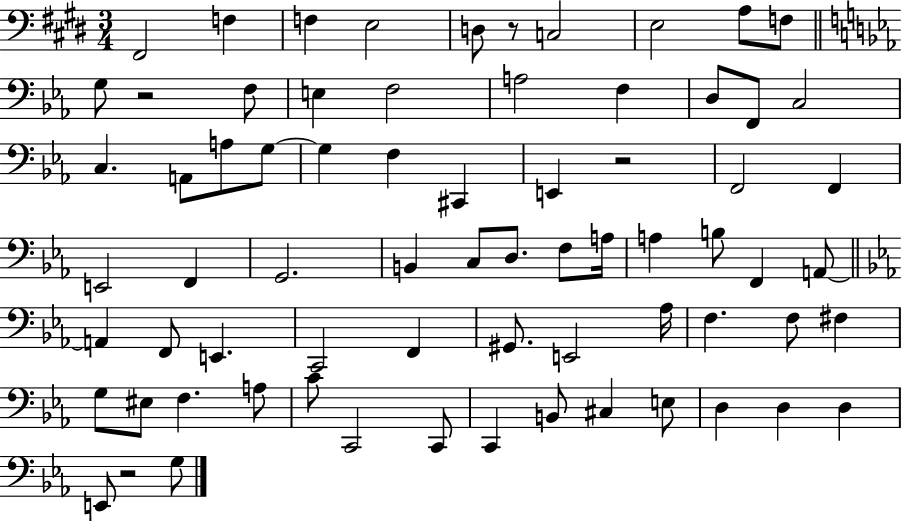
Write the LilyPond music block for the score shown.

{
  \clef bass
  \numericTimeSignature
  \time 3/4
  \key e \major
  fis,2 f4 | f4 e2 | d8 r8 c2 | e2 a8 f8 | \break \bar "||" \break \key c \minor g8 r2 f8 | e4 f2 | a2 f4 | d8 f,8 c2 | \break c4. a,8 a8 g8~ | g4 f4 cis,4 | e,4 r2 | f,2 f,4 | \break e,2 f,4 | g,2. | b,4 c8 d8. f8 a16 | a4 b8 f,4 a,8~ | \break \bar "||" \break \key c \minor a,4 f,8 e,4. | c,2 f,4 | gis,8. e,2 aes16 | f4. f8 fis4 | \break g8 eis8 f4. a8 | c'8 c,2 c,8 | c,4 b,8 cis4 e8 | d4 d4 d4 | \break e,8 r2 g8 | \bar "|."
}